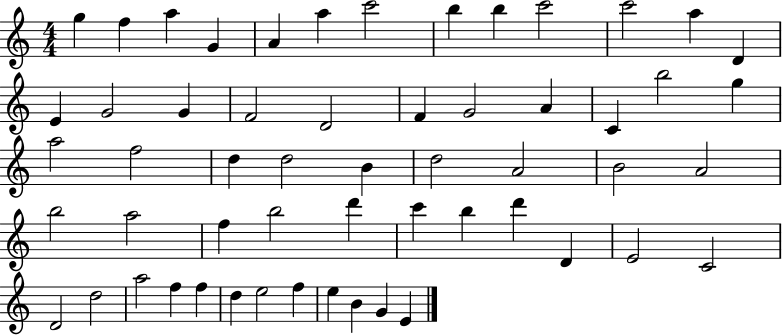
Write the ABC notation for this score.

X:1
T:
M:4/4
L:1/8
K:C
g2 f2 a2 G2 | A2 a2 c'4 | b2 b2 c'4 | c'4 a2 D2 |
E2 G4 G2 | F4 D4 | F2 G4 A2 | C2 b4 g2 |
a4 f4 | d2 d4 B2 | d4 A4 | B4 A4 |
b4 a4 | f2 b4 d'2 | c'2 b2 d'2 D2 | E4 C4 |
D4 d4 | a4 f2 f2 | d2 e4 f2 | e2 B2 G2 E2 |]